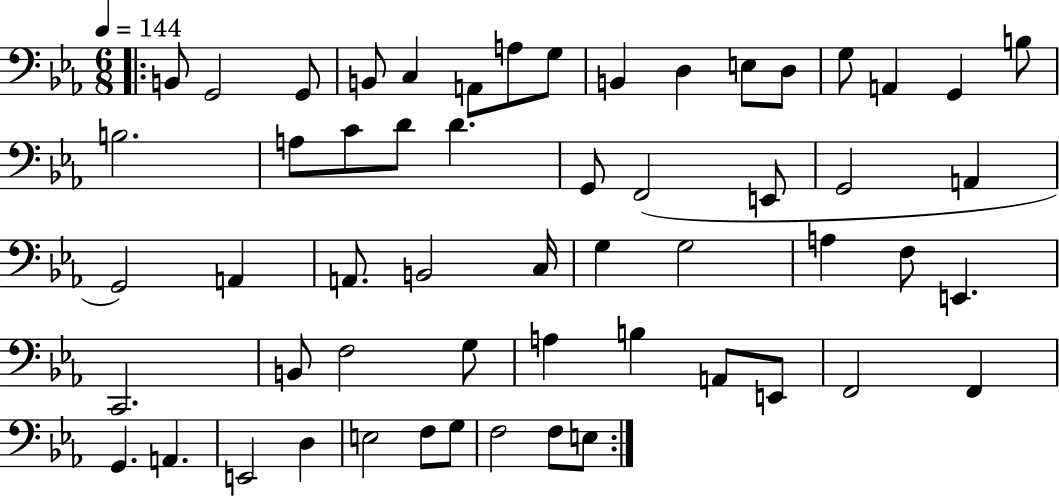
B2/e G2/h G2/e B2/e C3/q A2/e A3/e G3/e B2/q D3/q E3/e D3/e G3/e A2/q G2/q B3/e B3/h. A3/e C4/e D4/e D4/q. G2/e F2/h E2/e G2/h A2/q G2/h A2/q A2/e. B2/h C3/s G3/q G3/h A3/q F3/e E2/q. C2/h. B2/e F3/h G3/e A3/q B3/q A2/e E2/e F2/h F2/q G2/q. A2/q. E2/h D3/q E3/h F3/e G3/e F3/h F3/e E3/e